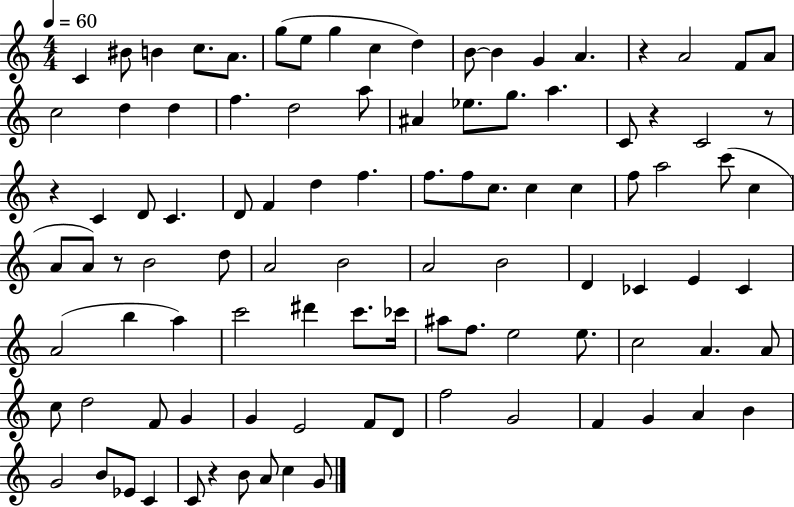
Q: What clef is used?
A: treble